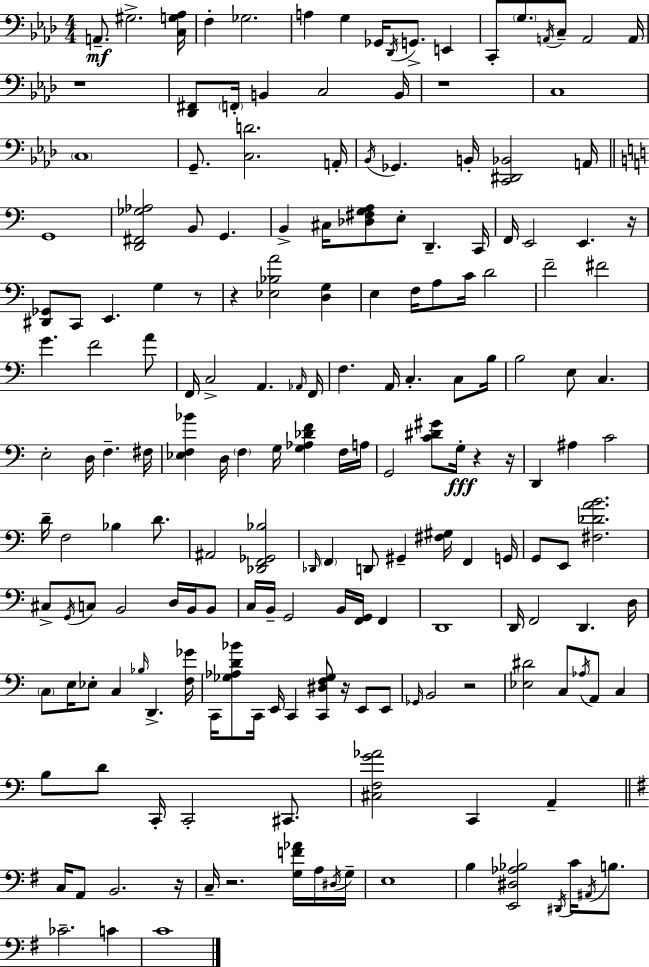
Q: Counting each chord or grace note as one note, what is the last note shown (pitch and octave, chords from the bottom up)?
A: C4